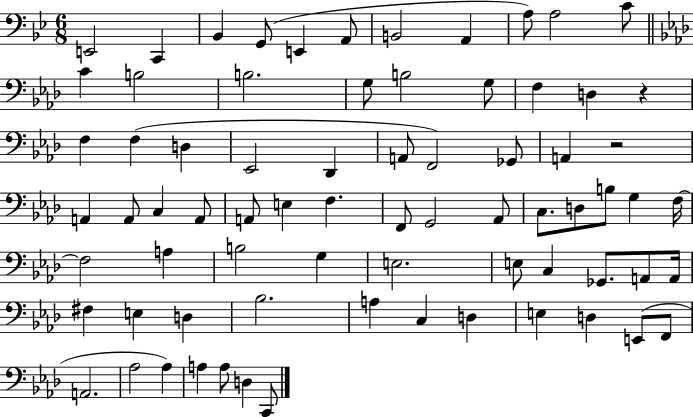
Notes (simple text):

E2/h C2/q Bb2/q G2/e E2/q A2/e B2/h A2/q A3/e A3/h C4/e C4/q B3/h B3/h. G3/e B3/h G3/e F3/q D3/q R/q F3/q F3/q D3/q Eb2/h Db2/q A2/e F2/h Gb2/e A2/q R/h A2/q A2/e C3/q A2/e A2/e E3/q F3/q. F2/e G2/h Ab2/e C3/e. D3/e B3/e G3/q F3/s F3/h A3/q B3/h G3/q E3/h. E3/e C3/q Gb2/e. A2/e A2/s F#3/q E3/q D3/q Bb3/h. A3/q C3/q D3/q E3/q D3/q E2/e F2/e A2/h. Ab3/h Ab3/q A3/q A3/e D3/q C2/e